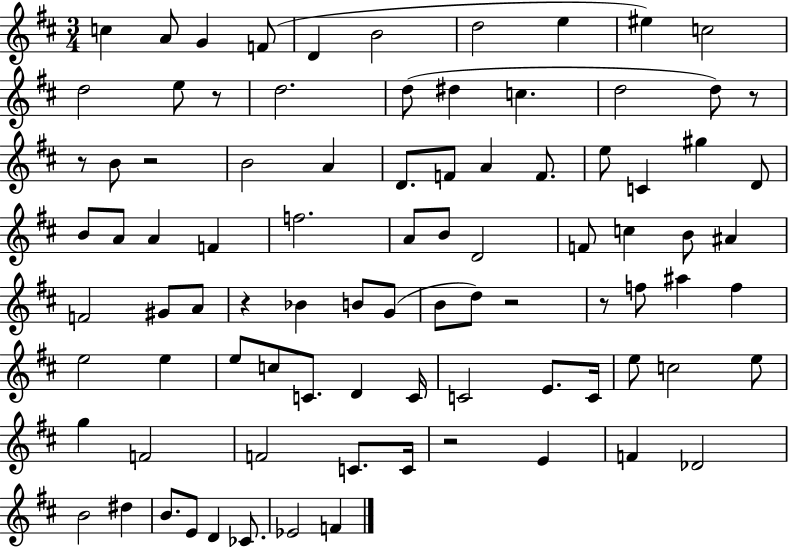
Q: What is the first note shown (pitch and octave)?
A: C5